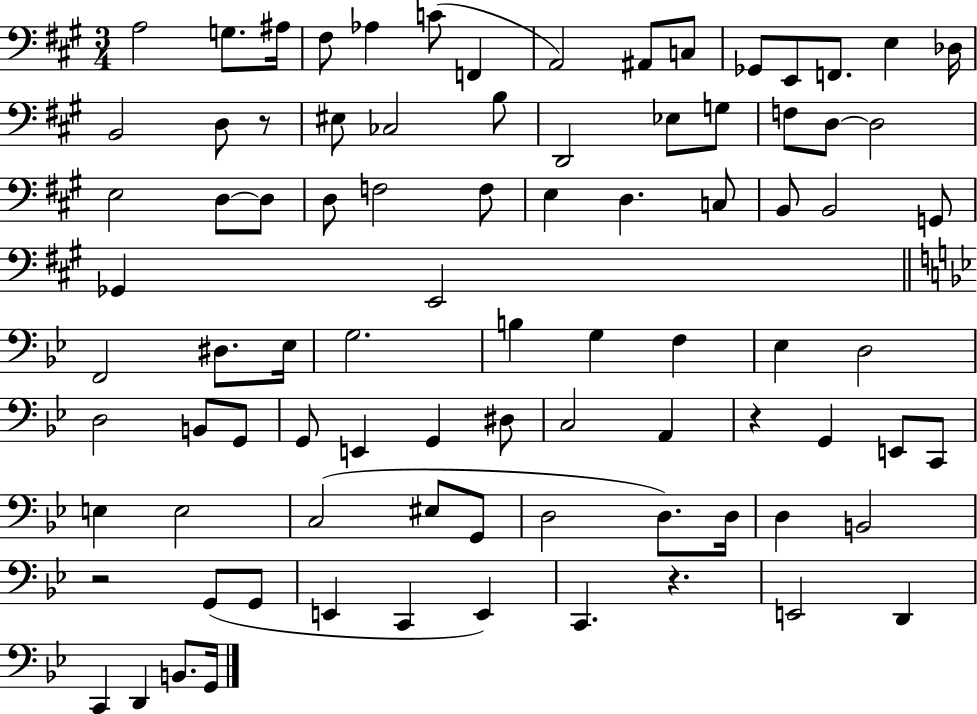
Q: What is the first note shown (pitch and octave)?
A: A3